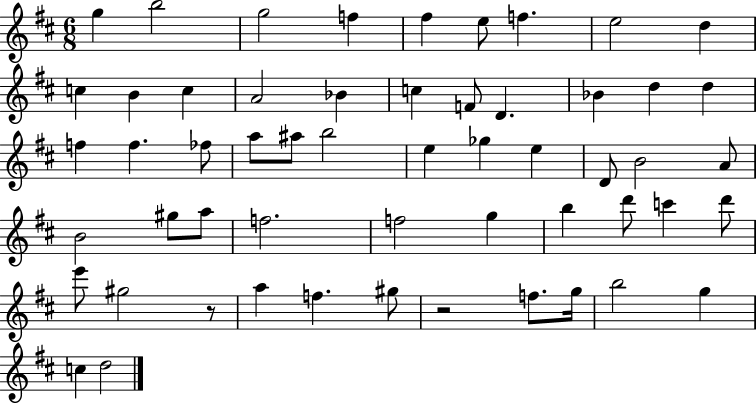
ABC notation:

X:1
T:
M:6/8
L:1/8
K:D
g2 b4 | g4 =f2 | f2 e =f3 | e4 d2 |
=c2 B2 =c2 | A4 _B2 | =c2 =F D3 | _B2 d2 d2 |
=f2 =f3 _f | a ^a b4 | e2 _g2 e2 | D B4 A |
B4 ^g a | =f6 | =f4 g2 | b2 d' =c'2 d' |
e' ^g4 z | a2 =f3 ^g | z4 =f3/2 g/2 | b4 g2 |
=c2 d4 |]